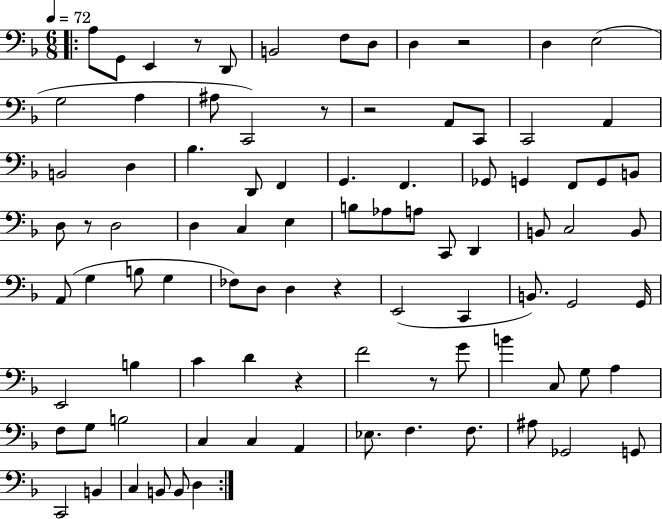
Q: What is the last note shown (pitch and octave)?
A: D3